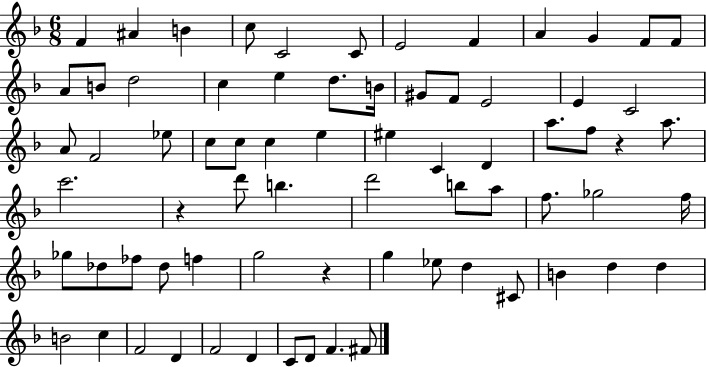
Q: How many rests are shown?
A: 3